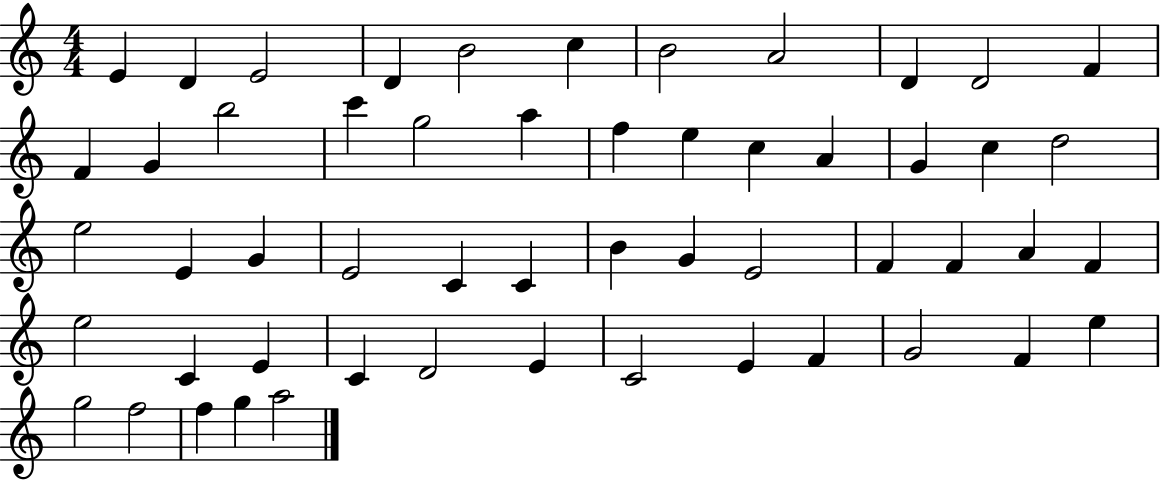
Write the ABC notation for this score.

X:1
T:
M:4/4
L:1/8
K:C
E2 D2 E4 | D2 B4 c2 | B4 A4 | D2 D4 F2 |
F2 G2 b4 | c'2 g4 a2 | f2 e2 c2 A2 | G2 c2 d4 |
e4 E2 G2 | E4 C2 C2 | B2 G2 E4 | F2 F2 A2 F2 |
e4 C2 E2 | C2 D4 E2 | C4 E2 F2 | G4 F2 e2 |
g4 f4 | f2 g2 a4 |]